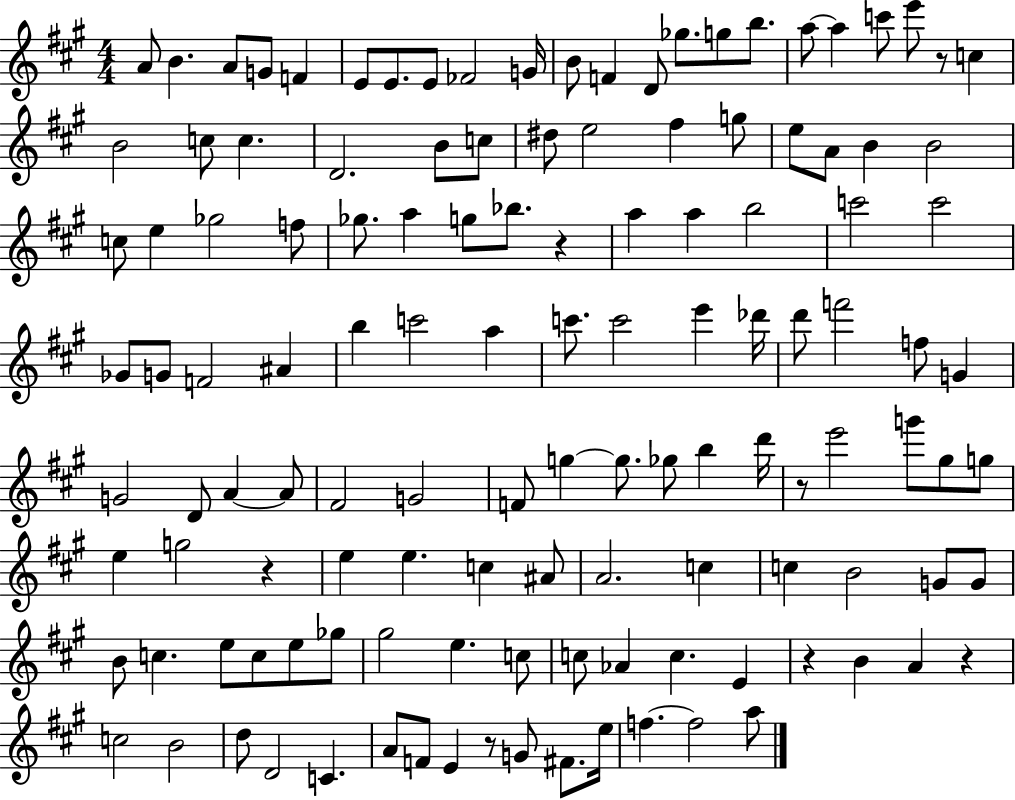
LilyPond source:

{
  \clef treble
  \numericTimeSignature
  \time 4/4
  \key a \major
  a'8 b'4. a'8 g'8 f'4 | e'8 e'8. e'8 fes'2 g'16 | b'8 f'4 d'8 ges''8. g''8 b''8. | a''8~ a''4 c'''8 e'''8 r8 c''4 | \break b'2 c''8 c''4. | d'2. b'8 c''8 | dis''8 e''2 fis''4 g''8 | e''8 a'8 b'4 b'2 | \break c''8 e''4 ges''2 f''8 | ges''8. a''4 g''8 bes''8. r4 | a''4 a''4 b''2 | c'''2 c'''2 | \break ges'8 g'8 f'2 ais'4 | b''4 c'''2 a''4 | c'''8. c'''2 e'''4 des'''16 | d'''8 f'''2 f''8 g'4 | \break g'2 d'8 a'4~ a'8 | fis'2 g'2 | f'8 g''4~ g''8. ges''8 b''4 d'''16 | r8 e'''2 g'''8 gis''8 g''8 | \break e''4 g''2 r4 | e''4 e''4. c''4 ais'8 | a'2. c''4 | c''4 b'2 g'8 g'8 | \break b'8 c''4. e''8 c''8 e''8 ges''8 | gis''2 e''4. c''8 | c''8 aes'4 c''4. e'4 | r4 b'4 a'4 r4 | \break c''2 b'2 | d''8 d'2 c'4. | a'8 f'8 e'4 r8 g'8 fis'8. e''16 | f''4.~ f''2 a''8 | \break \bar "|."
}